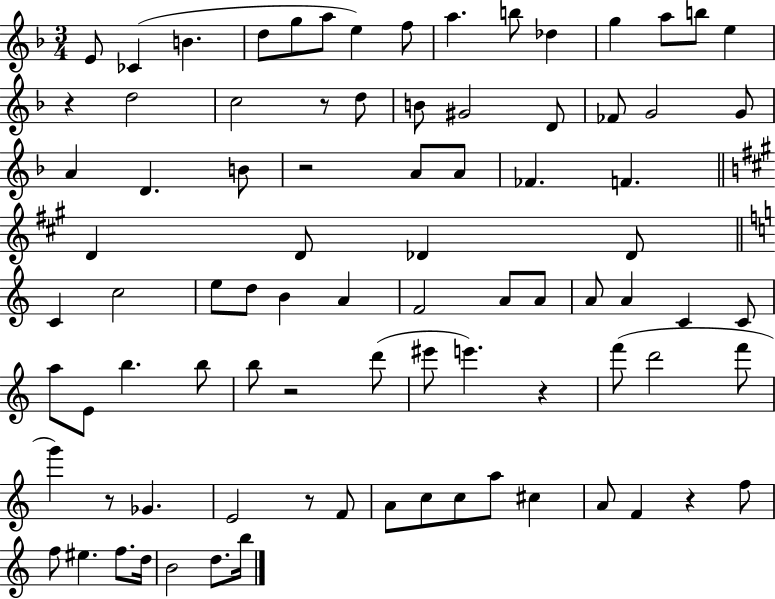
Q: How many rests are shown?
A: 8